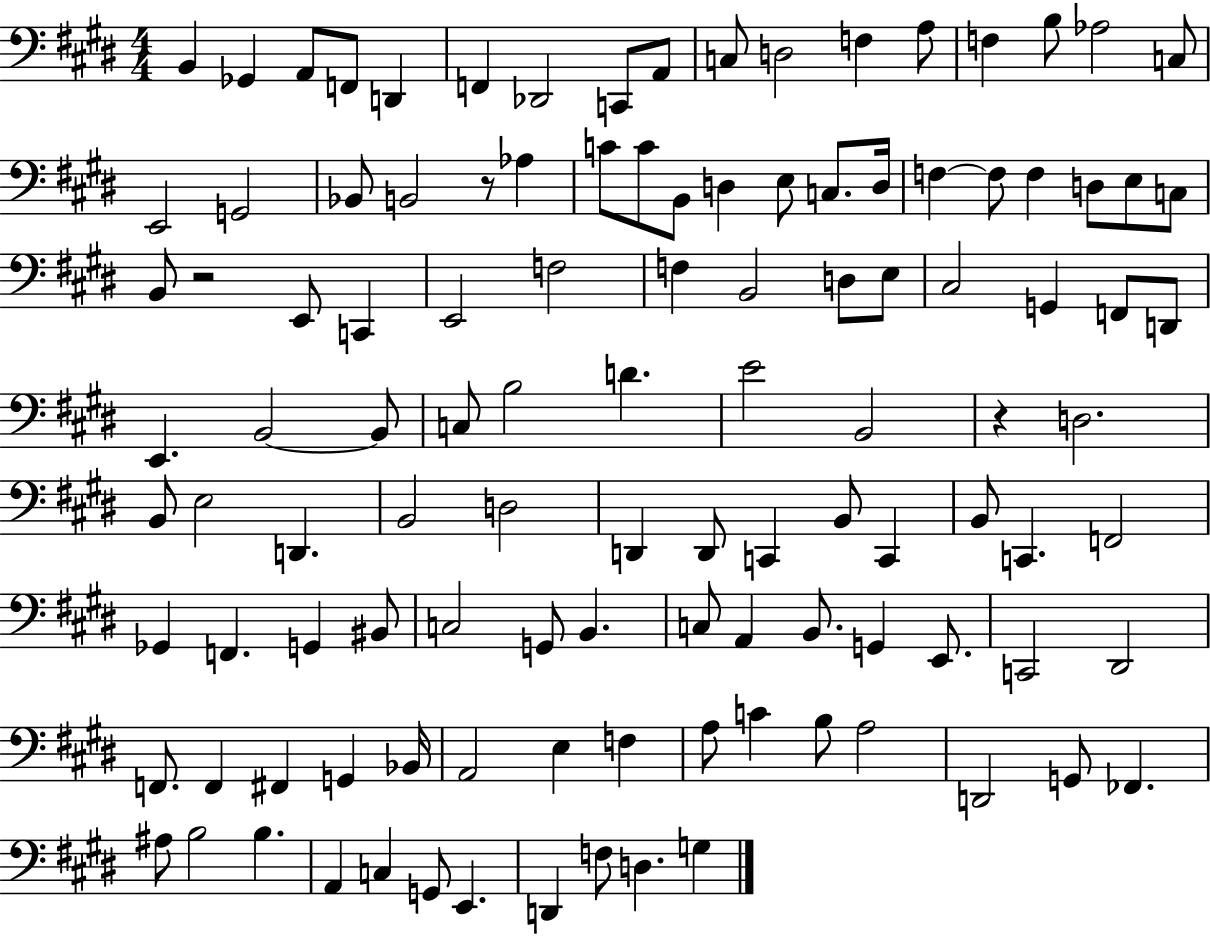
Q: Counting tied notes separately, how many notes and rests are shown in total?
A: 113